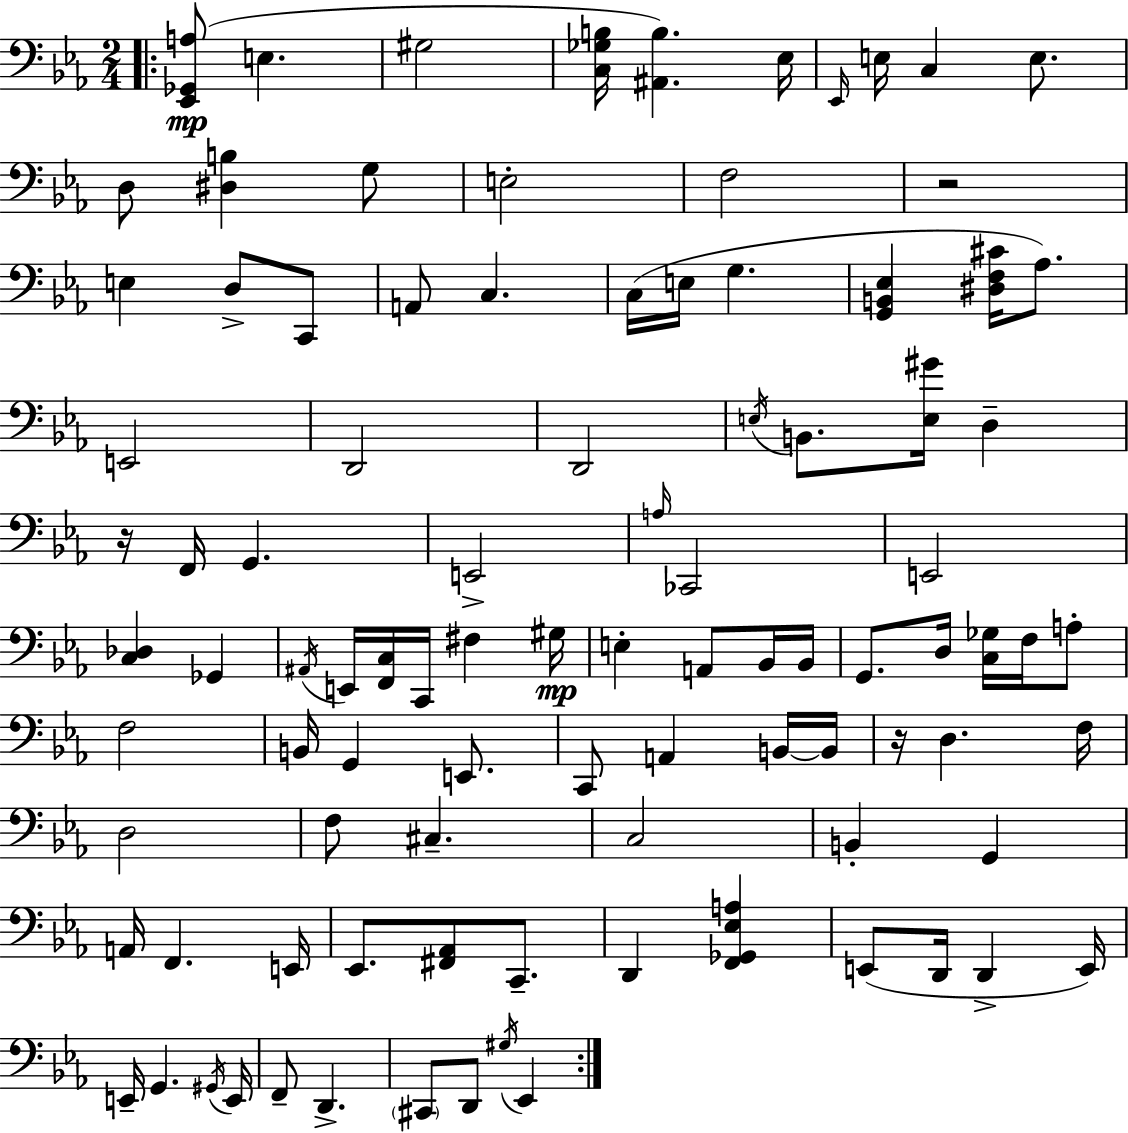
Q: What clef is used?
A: bass